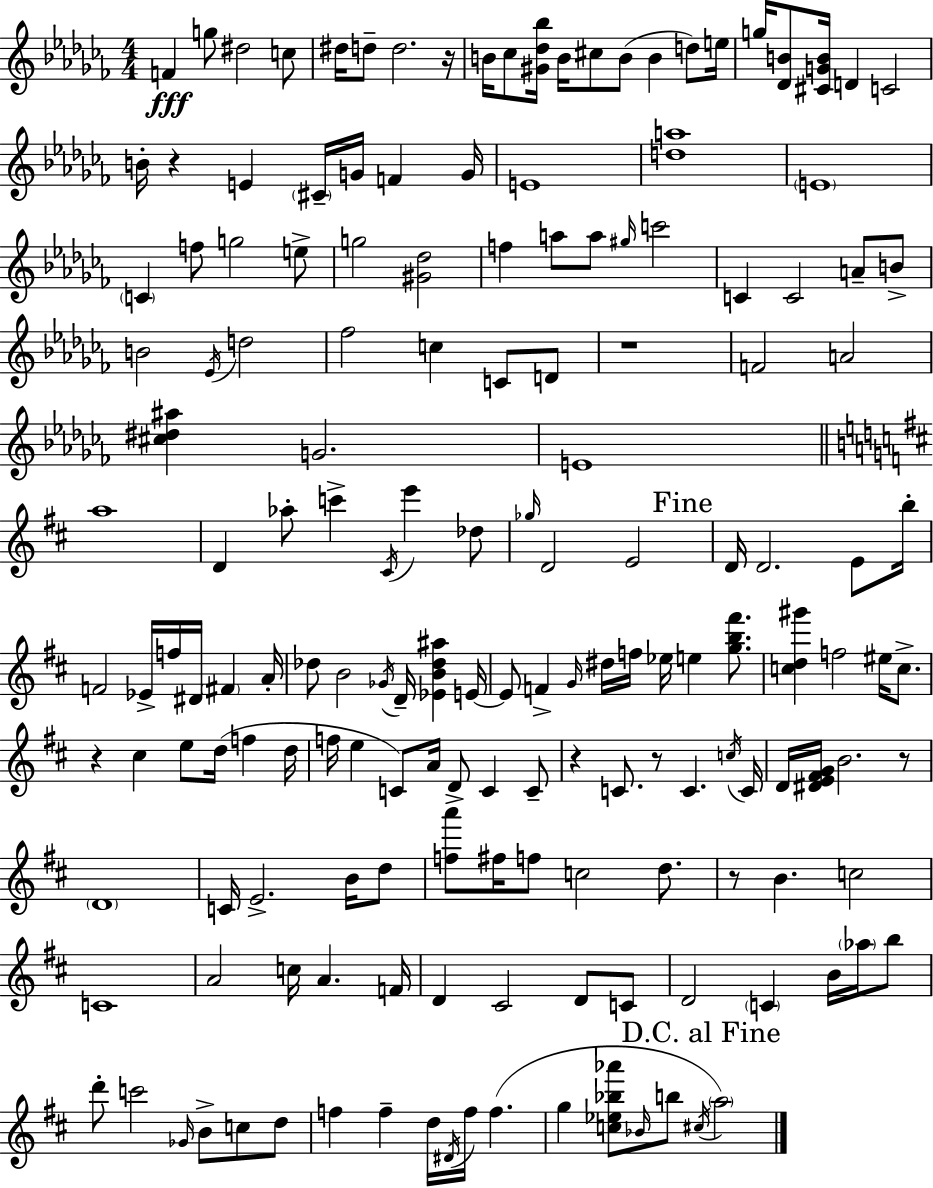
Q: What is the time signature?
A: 4/4